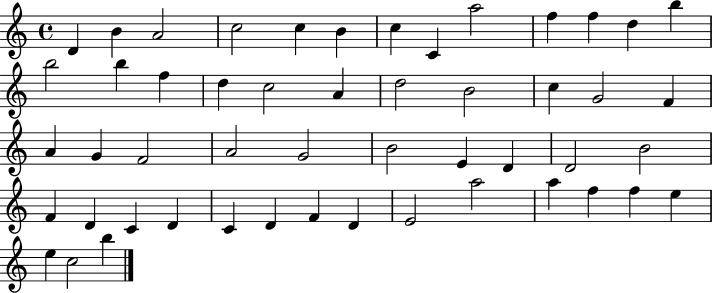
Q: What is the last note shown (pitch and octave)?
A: B5